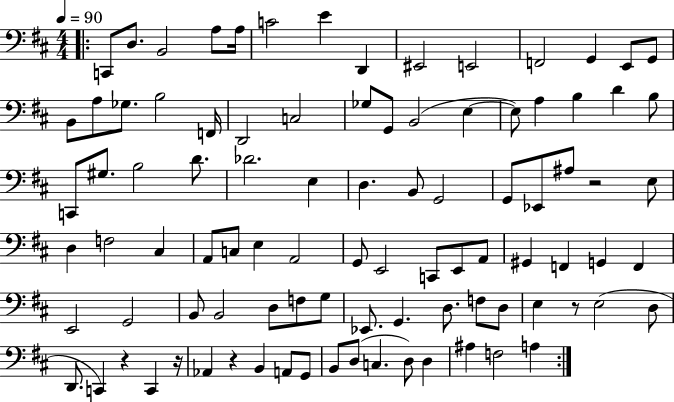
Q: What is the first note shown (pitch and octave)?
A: C2